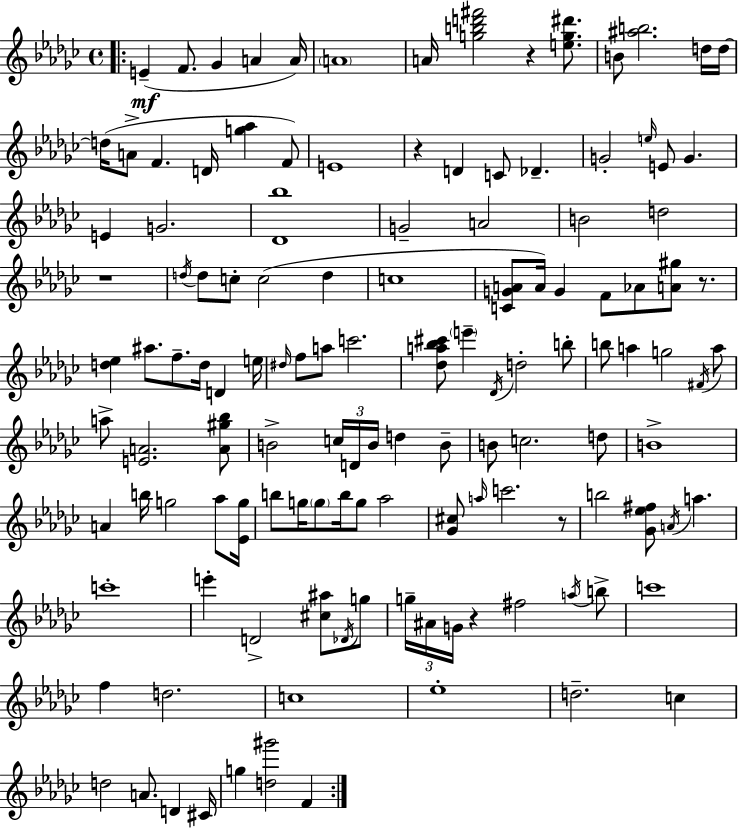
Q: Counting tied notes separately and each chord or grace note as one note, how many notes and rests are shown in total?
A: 129